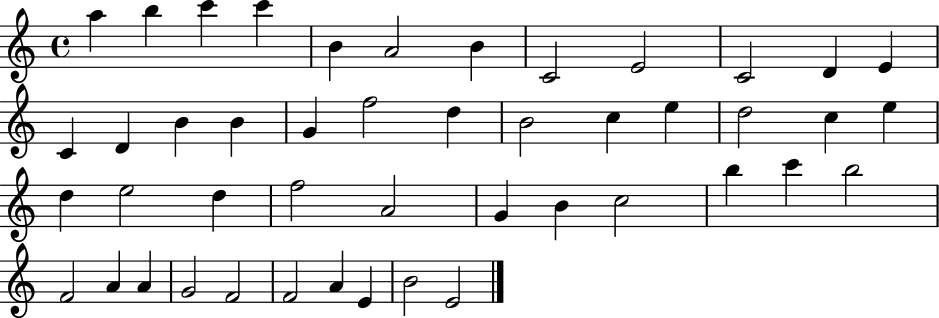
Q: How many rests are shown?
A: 0